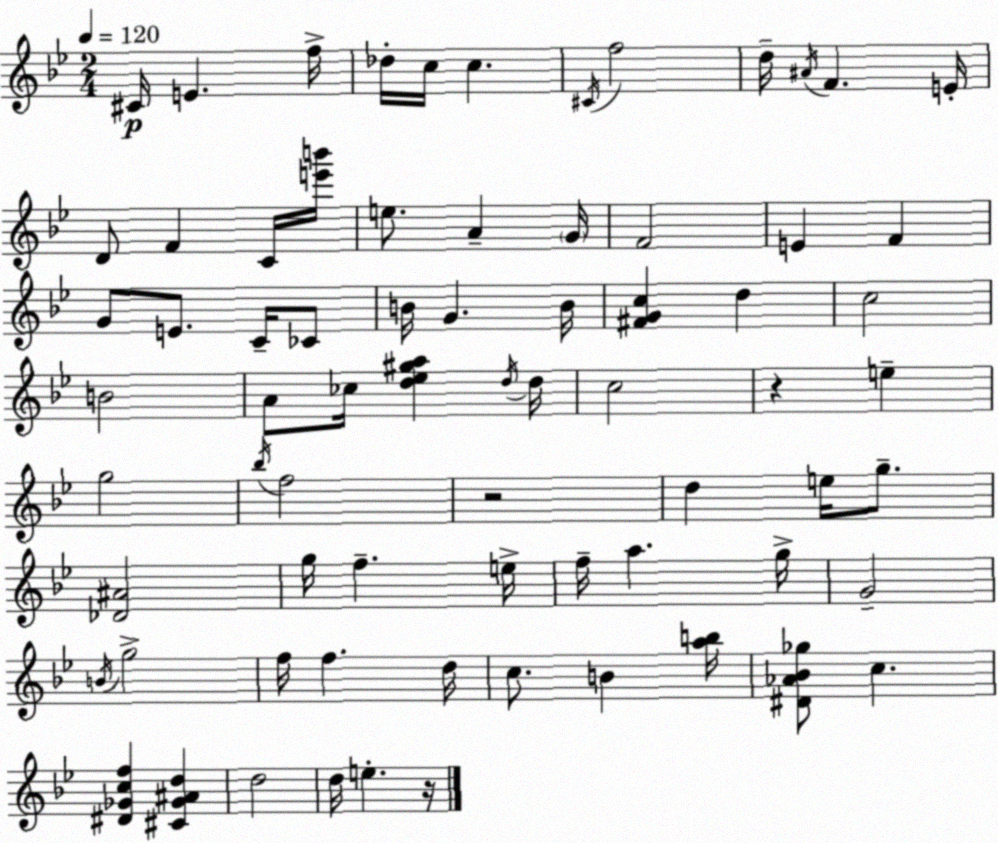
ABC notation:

X:1
T:
M:2/4
L:1/8
Q:1/4=120
K:Gm
!p!^C/2 =E3 !accent!f/2 | ._d/2 c/2 c3 | {/^C/2} f4 | !tenuto!d/2 {/^A/2} F3 .=E/2 |
D F2 C/2 [=e'=b']/2 | =e3/2 !tenuto!A2 G/2 | F4 | =E2 F2 |
G =E3/2 !tenuto!C/2 _C | =B/2 G3 =B/2 | [^FGc]2 d2 | c4 |
=B4 | A _c/2 [de^ga]2 {/d/2} d/2 | c4 | z2 !tenuto!=e2 |
g4 | {/b/2} f4 | z4 | d2 =e/2 !tenuto!g3/2 |
[_D^A]4 | g/2 !tenuto!f3 !accent!=e/2 | !tenuto!f/2 a3 !accent!g/2 | !tenuto!G4 |
{/=B/2} !accent!g4 | f/2 f3 d/2 | c3/2 =B2 [a=b]/2 | [^D_AB_g] c3 |
[^D_Gcf]2 [^C_G^A=d]2 | d4 | d/2 .=e3 z/2 |]